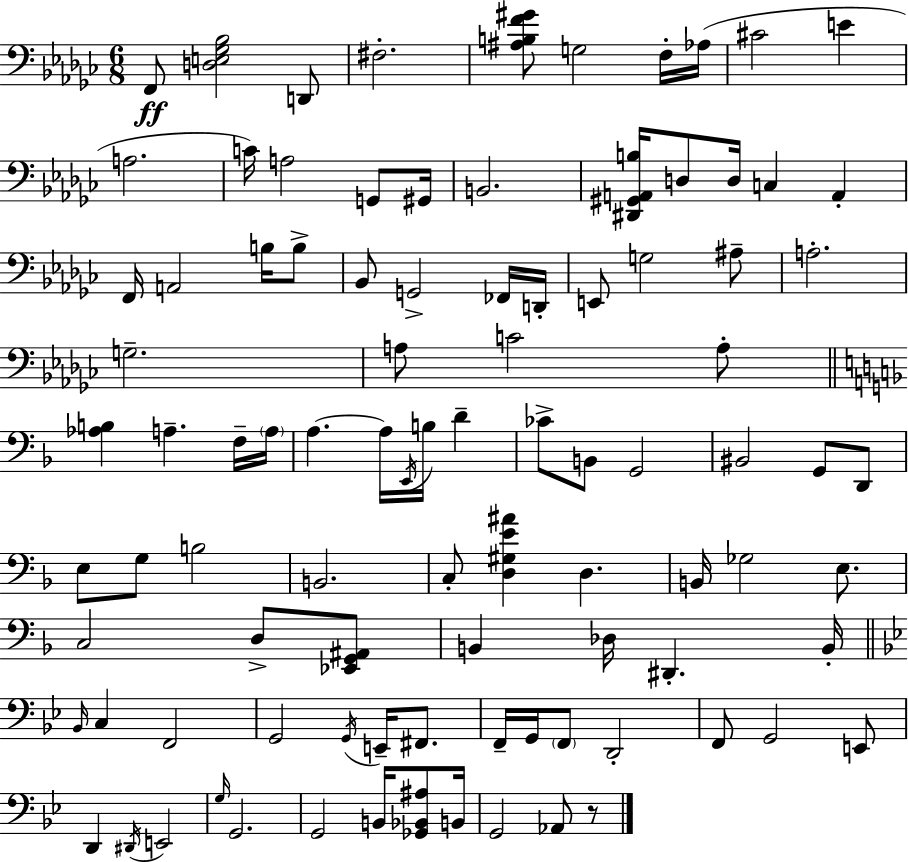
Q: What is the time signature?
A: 6/8